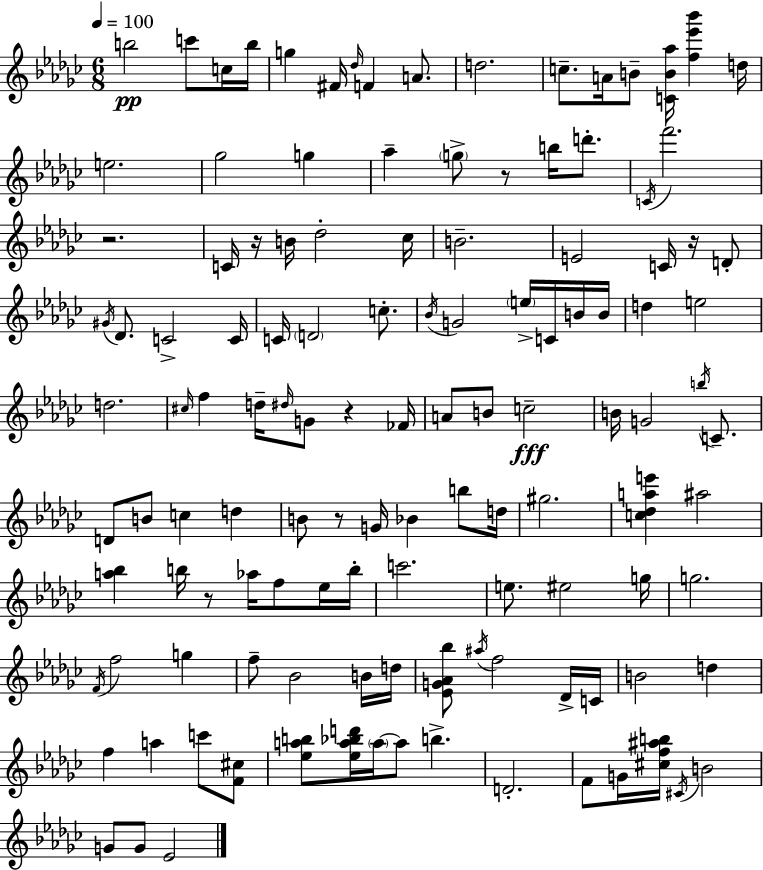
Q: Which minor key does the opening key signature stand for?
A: Eb minor